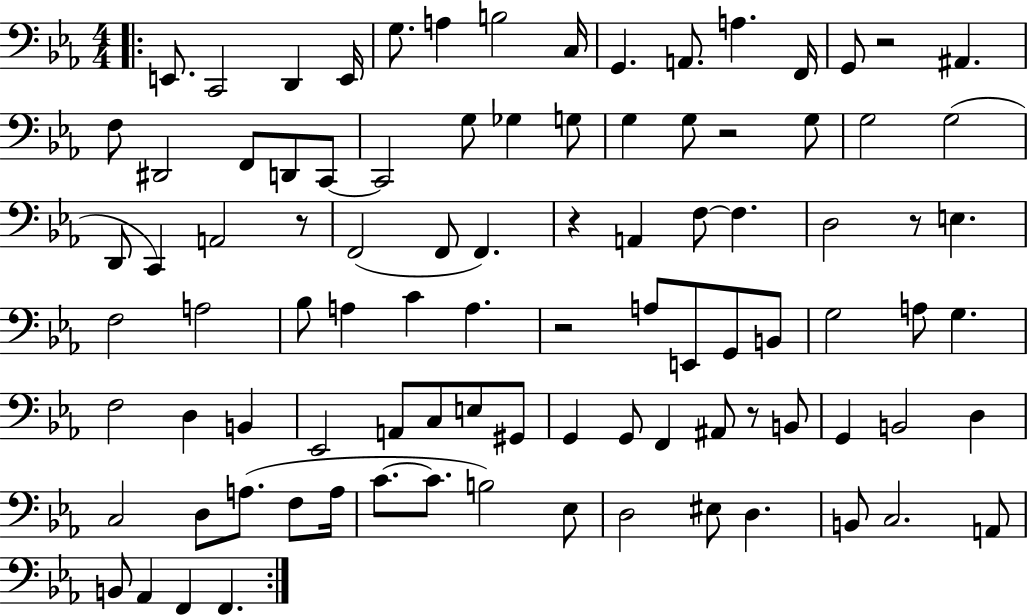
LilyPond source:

{
  \clef bass
  \numericTimeSignature
  \time 4/4
  \key ees \major
  \repeat volta 2 { \bar ".|:" e,8. c,2 d,4 e,16 | g8. a4 b2 c16 | g,4. a,8. a4. f,16 | g,8 r2 ais,4. | \break f8 dis,2 f,8 d,8 c,8~ | c,2 g8 ges4 g8 | g4 g8 r2 g8 | g2 g2( | \break d,8 c,4) a,2 r8 | f,2( f,8 f,4.) | r4 a,4 f8~ f4. | d2 r8 e4. | \break f2 a2 | bes8 a4 c'4 a4. | r2 a8 e,8 g,8 b,8 | g2 a8 g4. | \break f2 d4 b,4 | ees,2 a,8 c8 e8 gis,8 | g,4 g,8 f,4 ais,8 r8 b,8 | g,4 b,2 d4 | \break c2 d8 a8.( f8 a16 | c'8.~ c'8. b2) ees8 | d2 eis8 d4. | b,8 c2. a,8 | \break b,8 aes,4 f,4 f,4. | }
}